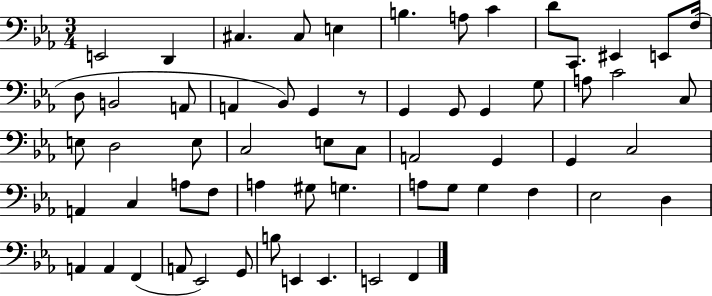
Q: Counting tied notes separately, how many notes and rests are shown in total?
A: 61